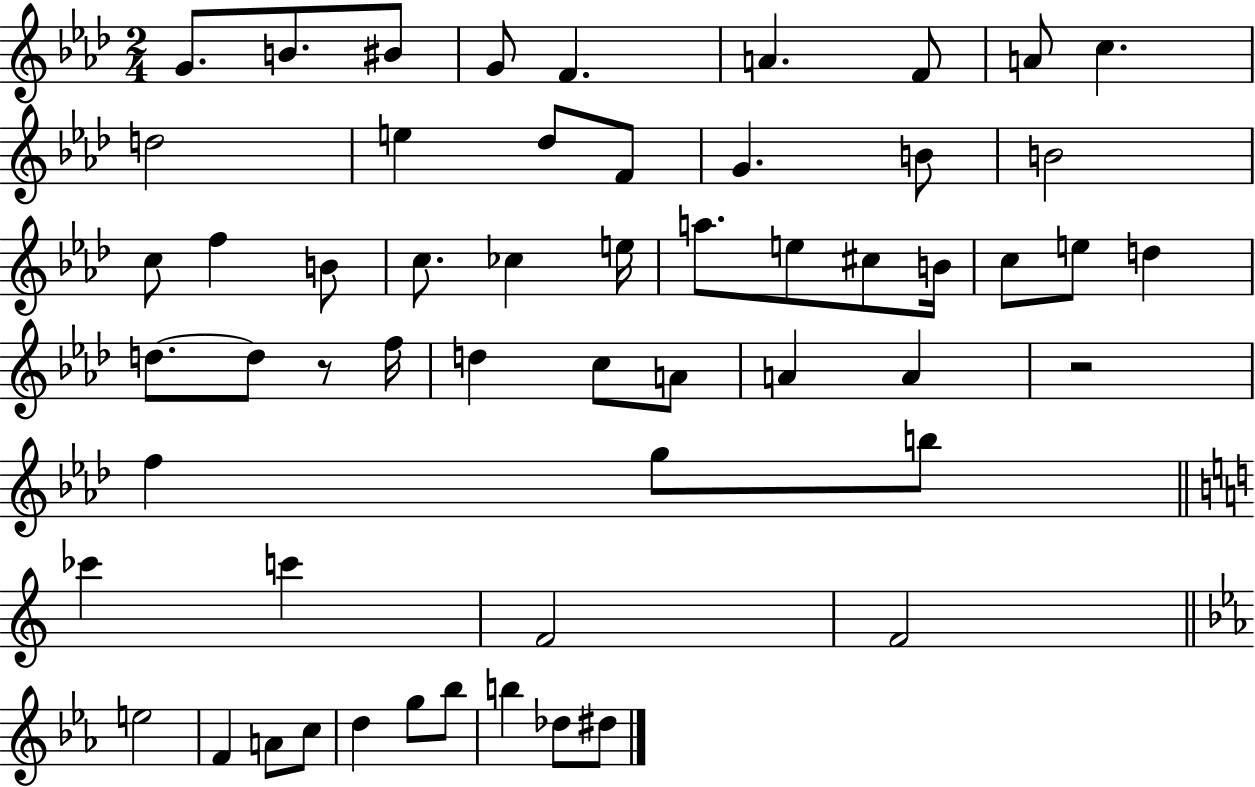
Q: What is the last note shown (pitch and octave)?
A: D#5